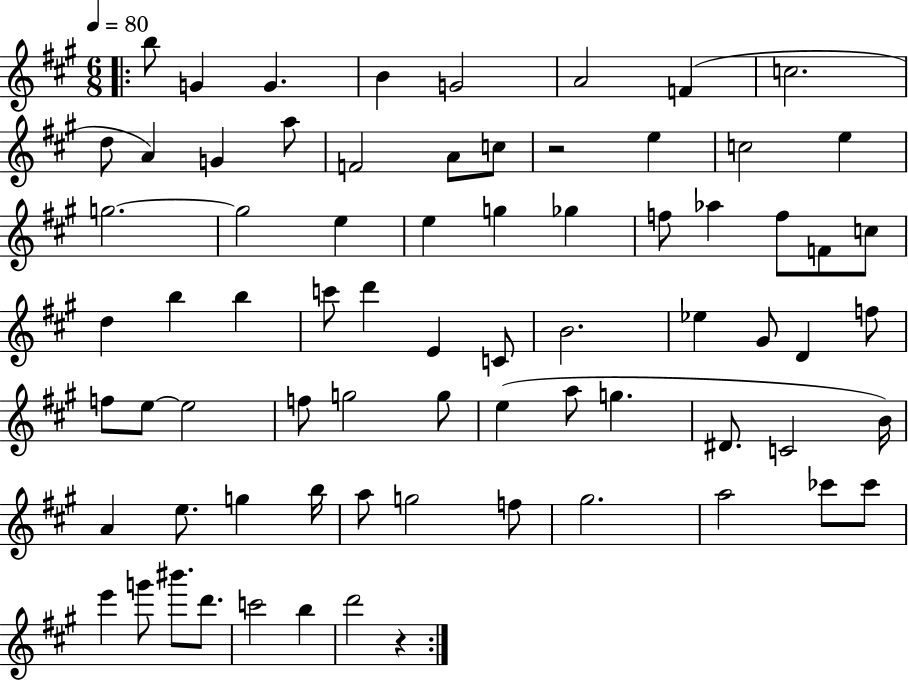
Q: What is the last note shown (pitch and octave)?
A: D6